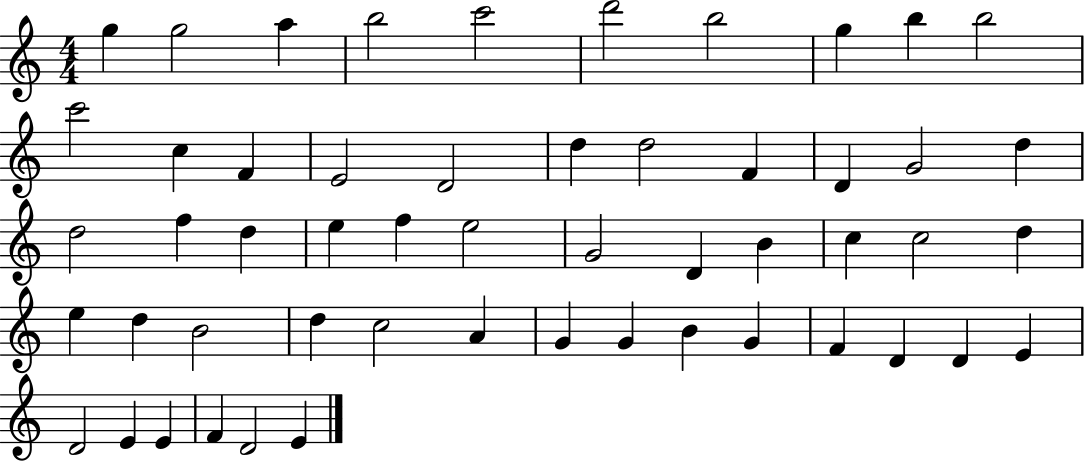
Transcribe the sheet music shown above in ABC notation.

X:1
T:
M:4/4
L:1/8
K:C
g2 g4 a2 | b4 c'4 | d'4 b4 | g2 b2 b4 |
c'4 c2 F2 | E4 D4 | d2 d4 F2 | D2 G4 d2 |
d4 f2 d2 | e2 f2 e4 | G4 D2 B2 | c2 c4 d2 |
e2 d2 B4 | d2 c4 A2 | G2 G2 B2 G2 | F2 D2 D2 E2 |
D4 E2 E2 | F2 D4 E2 |]